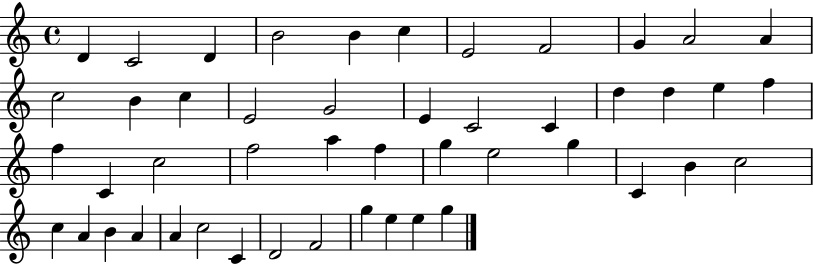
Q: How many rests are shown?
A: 0